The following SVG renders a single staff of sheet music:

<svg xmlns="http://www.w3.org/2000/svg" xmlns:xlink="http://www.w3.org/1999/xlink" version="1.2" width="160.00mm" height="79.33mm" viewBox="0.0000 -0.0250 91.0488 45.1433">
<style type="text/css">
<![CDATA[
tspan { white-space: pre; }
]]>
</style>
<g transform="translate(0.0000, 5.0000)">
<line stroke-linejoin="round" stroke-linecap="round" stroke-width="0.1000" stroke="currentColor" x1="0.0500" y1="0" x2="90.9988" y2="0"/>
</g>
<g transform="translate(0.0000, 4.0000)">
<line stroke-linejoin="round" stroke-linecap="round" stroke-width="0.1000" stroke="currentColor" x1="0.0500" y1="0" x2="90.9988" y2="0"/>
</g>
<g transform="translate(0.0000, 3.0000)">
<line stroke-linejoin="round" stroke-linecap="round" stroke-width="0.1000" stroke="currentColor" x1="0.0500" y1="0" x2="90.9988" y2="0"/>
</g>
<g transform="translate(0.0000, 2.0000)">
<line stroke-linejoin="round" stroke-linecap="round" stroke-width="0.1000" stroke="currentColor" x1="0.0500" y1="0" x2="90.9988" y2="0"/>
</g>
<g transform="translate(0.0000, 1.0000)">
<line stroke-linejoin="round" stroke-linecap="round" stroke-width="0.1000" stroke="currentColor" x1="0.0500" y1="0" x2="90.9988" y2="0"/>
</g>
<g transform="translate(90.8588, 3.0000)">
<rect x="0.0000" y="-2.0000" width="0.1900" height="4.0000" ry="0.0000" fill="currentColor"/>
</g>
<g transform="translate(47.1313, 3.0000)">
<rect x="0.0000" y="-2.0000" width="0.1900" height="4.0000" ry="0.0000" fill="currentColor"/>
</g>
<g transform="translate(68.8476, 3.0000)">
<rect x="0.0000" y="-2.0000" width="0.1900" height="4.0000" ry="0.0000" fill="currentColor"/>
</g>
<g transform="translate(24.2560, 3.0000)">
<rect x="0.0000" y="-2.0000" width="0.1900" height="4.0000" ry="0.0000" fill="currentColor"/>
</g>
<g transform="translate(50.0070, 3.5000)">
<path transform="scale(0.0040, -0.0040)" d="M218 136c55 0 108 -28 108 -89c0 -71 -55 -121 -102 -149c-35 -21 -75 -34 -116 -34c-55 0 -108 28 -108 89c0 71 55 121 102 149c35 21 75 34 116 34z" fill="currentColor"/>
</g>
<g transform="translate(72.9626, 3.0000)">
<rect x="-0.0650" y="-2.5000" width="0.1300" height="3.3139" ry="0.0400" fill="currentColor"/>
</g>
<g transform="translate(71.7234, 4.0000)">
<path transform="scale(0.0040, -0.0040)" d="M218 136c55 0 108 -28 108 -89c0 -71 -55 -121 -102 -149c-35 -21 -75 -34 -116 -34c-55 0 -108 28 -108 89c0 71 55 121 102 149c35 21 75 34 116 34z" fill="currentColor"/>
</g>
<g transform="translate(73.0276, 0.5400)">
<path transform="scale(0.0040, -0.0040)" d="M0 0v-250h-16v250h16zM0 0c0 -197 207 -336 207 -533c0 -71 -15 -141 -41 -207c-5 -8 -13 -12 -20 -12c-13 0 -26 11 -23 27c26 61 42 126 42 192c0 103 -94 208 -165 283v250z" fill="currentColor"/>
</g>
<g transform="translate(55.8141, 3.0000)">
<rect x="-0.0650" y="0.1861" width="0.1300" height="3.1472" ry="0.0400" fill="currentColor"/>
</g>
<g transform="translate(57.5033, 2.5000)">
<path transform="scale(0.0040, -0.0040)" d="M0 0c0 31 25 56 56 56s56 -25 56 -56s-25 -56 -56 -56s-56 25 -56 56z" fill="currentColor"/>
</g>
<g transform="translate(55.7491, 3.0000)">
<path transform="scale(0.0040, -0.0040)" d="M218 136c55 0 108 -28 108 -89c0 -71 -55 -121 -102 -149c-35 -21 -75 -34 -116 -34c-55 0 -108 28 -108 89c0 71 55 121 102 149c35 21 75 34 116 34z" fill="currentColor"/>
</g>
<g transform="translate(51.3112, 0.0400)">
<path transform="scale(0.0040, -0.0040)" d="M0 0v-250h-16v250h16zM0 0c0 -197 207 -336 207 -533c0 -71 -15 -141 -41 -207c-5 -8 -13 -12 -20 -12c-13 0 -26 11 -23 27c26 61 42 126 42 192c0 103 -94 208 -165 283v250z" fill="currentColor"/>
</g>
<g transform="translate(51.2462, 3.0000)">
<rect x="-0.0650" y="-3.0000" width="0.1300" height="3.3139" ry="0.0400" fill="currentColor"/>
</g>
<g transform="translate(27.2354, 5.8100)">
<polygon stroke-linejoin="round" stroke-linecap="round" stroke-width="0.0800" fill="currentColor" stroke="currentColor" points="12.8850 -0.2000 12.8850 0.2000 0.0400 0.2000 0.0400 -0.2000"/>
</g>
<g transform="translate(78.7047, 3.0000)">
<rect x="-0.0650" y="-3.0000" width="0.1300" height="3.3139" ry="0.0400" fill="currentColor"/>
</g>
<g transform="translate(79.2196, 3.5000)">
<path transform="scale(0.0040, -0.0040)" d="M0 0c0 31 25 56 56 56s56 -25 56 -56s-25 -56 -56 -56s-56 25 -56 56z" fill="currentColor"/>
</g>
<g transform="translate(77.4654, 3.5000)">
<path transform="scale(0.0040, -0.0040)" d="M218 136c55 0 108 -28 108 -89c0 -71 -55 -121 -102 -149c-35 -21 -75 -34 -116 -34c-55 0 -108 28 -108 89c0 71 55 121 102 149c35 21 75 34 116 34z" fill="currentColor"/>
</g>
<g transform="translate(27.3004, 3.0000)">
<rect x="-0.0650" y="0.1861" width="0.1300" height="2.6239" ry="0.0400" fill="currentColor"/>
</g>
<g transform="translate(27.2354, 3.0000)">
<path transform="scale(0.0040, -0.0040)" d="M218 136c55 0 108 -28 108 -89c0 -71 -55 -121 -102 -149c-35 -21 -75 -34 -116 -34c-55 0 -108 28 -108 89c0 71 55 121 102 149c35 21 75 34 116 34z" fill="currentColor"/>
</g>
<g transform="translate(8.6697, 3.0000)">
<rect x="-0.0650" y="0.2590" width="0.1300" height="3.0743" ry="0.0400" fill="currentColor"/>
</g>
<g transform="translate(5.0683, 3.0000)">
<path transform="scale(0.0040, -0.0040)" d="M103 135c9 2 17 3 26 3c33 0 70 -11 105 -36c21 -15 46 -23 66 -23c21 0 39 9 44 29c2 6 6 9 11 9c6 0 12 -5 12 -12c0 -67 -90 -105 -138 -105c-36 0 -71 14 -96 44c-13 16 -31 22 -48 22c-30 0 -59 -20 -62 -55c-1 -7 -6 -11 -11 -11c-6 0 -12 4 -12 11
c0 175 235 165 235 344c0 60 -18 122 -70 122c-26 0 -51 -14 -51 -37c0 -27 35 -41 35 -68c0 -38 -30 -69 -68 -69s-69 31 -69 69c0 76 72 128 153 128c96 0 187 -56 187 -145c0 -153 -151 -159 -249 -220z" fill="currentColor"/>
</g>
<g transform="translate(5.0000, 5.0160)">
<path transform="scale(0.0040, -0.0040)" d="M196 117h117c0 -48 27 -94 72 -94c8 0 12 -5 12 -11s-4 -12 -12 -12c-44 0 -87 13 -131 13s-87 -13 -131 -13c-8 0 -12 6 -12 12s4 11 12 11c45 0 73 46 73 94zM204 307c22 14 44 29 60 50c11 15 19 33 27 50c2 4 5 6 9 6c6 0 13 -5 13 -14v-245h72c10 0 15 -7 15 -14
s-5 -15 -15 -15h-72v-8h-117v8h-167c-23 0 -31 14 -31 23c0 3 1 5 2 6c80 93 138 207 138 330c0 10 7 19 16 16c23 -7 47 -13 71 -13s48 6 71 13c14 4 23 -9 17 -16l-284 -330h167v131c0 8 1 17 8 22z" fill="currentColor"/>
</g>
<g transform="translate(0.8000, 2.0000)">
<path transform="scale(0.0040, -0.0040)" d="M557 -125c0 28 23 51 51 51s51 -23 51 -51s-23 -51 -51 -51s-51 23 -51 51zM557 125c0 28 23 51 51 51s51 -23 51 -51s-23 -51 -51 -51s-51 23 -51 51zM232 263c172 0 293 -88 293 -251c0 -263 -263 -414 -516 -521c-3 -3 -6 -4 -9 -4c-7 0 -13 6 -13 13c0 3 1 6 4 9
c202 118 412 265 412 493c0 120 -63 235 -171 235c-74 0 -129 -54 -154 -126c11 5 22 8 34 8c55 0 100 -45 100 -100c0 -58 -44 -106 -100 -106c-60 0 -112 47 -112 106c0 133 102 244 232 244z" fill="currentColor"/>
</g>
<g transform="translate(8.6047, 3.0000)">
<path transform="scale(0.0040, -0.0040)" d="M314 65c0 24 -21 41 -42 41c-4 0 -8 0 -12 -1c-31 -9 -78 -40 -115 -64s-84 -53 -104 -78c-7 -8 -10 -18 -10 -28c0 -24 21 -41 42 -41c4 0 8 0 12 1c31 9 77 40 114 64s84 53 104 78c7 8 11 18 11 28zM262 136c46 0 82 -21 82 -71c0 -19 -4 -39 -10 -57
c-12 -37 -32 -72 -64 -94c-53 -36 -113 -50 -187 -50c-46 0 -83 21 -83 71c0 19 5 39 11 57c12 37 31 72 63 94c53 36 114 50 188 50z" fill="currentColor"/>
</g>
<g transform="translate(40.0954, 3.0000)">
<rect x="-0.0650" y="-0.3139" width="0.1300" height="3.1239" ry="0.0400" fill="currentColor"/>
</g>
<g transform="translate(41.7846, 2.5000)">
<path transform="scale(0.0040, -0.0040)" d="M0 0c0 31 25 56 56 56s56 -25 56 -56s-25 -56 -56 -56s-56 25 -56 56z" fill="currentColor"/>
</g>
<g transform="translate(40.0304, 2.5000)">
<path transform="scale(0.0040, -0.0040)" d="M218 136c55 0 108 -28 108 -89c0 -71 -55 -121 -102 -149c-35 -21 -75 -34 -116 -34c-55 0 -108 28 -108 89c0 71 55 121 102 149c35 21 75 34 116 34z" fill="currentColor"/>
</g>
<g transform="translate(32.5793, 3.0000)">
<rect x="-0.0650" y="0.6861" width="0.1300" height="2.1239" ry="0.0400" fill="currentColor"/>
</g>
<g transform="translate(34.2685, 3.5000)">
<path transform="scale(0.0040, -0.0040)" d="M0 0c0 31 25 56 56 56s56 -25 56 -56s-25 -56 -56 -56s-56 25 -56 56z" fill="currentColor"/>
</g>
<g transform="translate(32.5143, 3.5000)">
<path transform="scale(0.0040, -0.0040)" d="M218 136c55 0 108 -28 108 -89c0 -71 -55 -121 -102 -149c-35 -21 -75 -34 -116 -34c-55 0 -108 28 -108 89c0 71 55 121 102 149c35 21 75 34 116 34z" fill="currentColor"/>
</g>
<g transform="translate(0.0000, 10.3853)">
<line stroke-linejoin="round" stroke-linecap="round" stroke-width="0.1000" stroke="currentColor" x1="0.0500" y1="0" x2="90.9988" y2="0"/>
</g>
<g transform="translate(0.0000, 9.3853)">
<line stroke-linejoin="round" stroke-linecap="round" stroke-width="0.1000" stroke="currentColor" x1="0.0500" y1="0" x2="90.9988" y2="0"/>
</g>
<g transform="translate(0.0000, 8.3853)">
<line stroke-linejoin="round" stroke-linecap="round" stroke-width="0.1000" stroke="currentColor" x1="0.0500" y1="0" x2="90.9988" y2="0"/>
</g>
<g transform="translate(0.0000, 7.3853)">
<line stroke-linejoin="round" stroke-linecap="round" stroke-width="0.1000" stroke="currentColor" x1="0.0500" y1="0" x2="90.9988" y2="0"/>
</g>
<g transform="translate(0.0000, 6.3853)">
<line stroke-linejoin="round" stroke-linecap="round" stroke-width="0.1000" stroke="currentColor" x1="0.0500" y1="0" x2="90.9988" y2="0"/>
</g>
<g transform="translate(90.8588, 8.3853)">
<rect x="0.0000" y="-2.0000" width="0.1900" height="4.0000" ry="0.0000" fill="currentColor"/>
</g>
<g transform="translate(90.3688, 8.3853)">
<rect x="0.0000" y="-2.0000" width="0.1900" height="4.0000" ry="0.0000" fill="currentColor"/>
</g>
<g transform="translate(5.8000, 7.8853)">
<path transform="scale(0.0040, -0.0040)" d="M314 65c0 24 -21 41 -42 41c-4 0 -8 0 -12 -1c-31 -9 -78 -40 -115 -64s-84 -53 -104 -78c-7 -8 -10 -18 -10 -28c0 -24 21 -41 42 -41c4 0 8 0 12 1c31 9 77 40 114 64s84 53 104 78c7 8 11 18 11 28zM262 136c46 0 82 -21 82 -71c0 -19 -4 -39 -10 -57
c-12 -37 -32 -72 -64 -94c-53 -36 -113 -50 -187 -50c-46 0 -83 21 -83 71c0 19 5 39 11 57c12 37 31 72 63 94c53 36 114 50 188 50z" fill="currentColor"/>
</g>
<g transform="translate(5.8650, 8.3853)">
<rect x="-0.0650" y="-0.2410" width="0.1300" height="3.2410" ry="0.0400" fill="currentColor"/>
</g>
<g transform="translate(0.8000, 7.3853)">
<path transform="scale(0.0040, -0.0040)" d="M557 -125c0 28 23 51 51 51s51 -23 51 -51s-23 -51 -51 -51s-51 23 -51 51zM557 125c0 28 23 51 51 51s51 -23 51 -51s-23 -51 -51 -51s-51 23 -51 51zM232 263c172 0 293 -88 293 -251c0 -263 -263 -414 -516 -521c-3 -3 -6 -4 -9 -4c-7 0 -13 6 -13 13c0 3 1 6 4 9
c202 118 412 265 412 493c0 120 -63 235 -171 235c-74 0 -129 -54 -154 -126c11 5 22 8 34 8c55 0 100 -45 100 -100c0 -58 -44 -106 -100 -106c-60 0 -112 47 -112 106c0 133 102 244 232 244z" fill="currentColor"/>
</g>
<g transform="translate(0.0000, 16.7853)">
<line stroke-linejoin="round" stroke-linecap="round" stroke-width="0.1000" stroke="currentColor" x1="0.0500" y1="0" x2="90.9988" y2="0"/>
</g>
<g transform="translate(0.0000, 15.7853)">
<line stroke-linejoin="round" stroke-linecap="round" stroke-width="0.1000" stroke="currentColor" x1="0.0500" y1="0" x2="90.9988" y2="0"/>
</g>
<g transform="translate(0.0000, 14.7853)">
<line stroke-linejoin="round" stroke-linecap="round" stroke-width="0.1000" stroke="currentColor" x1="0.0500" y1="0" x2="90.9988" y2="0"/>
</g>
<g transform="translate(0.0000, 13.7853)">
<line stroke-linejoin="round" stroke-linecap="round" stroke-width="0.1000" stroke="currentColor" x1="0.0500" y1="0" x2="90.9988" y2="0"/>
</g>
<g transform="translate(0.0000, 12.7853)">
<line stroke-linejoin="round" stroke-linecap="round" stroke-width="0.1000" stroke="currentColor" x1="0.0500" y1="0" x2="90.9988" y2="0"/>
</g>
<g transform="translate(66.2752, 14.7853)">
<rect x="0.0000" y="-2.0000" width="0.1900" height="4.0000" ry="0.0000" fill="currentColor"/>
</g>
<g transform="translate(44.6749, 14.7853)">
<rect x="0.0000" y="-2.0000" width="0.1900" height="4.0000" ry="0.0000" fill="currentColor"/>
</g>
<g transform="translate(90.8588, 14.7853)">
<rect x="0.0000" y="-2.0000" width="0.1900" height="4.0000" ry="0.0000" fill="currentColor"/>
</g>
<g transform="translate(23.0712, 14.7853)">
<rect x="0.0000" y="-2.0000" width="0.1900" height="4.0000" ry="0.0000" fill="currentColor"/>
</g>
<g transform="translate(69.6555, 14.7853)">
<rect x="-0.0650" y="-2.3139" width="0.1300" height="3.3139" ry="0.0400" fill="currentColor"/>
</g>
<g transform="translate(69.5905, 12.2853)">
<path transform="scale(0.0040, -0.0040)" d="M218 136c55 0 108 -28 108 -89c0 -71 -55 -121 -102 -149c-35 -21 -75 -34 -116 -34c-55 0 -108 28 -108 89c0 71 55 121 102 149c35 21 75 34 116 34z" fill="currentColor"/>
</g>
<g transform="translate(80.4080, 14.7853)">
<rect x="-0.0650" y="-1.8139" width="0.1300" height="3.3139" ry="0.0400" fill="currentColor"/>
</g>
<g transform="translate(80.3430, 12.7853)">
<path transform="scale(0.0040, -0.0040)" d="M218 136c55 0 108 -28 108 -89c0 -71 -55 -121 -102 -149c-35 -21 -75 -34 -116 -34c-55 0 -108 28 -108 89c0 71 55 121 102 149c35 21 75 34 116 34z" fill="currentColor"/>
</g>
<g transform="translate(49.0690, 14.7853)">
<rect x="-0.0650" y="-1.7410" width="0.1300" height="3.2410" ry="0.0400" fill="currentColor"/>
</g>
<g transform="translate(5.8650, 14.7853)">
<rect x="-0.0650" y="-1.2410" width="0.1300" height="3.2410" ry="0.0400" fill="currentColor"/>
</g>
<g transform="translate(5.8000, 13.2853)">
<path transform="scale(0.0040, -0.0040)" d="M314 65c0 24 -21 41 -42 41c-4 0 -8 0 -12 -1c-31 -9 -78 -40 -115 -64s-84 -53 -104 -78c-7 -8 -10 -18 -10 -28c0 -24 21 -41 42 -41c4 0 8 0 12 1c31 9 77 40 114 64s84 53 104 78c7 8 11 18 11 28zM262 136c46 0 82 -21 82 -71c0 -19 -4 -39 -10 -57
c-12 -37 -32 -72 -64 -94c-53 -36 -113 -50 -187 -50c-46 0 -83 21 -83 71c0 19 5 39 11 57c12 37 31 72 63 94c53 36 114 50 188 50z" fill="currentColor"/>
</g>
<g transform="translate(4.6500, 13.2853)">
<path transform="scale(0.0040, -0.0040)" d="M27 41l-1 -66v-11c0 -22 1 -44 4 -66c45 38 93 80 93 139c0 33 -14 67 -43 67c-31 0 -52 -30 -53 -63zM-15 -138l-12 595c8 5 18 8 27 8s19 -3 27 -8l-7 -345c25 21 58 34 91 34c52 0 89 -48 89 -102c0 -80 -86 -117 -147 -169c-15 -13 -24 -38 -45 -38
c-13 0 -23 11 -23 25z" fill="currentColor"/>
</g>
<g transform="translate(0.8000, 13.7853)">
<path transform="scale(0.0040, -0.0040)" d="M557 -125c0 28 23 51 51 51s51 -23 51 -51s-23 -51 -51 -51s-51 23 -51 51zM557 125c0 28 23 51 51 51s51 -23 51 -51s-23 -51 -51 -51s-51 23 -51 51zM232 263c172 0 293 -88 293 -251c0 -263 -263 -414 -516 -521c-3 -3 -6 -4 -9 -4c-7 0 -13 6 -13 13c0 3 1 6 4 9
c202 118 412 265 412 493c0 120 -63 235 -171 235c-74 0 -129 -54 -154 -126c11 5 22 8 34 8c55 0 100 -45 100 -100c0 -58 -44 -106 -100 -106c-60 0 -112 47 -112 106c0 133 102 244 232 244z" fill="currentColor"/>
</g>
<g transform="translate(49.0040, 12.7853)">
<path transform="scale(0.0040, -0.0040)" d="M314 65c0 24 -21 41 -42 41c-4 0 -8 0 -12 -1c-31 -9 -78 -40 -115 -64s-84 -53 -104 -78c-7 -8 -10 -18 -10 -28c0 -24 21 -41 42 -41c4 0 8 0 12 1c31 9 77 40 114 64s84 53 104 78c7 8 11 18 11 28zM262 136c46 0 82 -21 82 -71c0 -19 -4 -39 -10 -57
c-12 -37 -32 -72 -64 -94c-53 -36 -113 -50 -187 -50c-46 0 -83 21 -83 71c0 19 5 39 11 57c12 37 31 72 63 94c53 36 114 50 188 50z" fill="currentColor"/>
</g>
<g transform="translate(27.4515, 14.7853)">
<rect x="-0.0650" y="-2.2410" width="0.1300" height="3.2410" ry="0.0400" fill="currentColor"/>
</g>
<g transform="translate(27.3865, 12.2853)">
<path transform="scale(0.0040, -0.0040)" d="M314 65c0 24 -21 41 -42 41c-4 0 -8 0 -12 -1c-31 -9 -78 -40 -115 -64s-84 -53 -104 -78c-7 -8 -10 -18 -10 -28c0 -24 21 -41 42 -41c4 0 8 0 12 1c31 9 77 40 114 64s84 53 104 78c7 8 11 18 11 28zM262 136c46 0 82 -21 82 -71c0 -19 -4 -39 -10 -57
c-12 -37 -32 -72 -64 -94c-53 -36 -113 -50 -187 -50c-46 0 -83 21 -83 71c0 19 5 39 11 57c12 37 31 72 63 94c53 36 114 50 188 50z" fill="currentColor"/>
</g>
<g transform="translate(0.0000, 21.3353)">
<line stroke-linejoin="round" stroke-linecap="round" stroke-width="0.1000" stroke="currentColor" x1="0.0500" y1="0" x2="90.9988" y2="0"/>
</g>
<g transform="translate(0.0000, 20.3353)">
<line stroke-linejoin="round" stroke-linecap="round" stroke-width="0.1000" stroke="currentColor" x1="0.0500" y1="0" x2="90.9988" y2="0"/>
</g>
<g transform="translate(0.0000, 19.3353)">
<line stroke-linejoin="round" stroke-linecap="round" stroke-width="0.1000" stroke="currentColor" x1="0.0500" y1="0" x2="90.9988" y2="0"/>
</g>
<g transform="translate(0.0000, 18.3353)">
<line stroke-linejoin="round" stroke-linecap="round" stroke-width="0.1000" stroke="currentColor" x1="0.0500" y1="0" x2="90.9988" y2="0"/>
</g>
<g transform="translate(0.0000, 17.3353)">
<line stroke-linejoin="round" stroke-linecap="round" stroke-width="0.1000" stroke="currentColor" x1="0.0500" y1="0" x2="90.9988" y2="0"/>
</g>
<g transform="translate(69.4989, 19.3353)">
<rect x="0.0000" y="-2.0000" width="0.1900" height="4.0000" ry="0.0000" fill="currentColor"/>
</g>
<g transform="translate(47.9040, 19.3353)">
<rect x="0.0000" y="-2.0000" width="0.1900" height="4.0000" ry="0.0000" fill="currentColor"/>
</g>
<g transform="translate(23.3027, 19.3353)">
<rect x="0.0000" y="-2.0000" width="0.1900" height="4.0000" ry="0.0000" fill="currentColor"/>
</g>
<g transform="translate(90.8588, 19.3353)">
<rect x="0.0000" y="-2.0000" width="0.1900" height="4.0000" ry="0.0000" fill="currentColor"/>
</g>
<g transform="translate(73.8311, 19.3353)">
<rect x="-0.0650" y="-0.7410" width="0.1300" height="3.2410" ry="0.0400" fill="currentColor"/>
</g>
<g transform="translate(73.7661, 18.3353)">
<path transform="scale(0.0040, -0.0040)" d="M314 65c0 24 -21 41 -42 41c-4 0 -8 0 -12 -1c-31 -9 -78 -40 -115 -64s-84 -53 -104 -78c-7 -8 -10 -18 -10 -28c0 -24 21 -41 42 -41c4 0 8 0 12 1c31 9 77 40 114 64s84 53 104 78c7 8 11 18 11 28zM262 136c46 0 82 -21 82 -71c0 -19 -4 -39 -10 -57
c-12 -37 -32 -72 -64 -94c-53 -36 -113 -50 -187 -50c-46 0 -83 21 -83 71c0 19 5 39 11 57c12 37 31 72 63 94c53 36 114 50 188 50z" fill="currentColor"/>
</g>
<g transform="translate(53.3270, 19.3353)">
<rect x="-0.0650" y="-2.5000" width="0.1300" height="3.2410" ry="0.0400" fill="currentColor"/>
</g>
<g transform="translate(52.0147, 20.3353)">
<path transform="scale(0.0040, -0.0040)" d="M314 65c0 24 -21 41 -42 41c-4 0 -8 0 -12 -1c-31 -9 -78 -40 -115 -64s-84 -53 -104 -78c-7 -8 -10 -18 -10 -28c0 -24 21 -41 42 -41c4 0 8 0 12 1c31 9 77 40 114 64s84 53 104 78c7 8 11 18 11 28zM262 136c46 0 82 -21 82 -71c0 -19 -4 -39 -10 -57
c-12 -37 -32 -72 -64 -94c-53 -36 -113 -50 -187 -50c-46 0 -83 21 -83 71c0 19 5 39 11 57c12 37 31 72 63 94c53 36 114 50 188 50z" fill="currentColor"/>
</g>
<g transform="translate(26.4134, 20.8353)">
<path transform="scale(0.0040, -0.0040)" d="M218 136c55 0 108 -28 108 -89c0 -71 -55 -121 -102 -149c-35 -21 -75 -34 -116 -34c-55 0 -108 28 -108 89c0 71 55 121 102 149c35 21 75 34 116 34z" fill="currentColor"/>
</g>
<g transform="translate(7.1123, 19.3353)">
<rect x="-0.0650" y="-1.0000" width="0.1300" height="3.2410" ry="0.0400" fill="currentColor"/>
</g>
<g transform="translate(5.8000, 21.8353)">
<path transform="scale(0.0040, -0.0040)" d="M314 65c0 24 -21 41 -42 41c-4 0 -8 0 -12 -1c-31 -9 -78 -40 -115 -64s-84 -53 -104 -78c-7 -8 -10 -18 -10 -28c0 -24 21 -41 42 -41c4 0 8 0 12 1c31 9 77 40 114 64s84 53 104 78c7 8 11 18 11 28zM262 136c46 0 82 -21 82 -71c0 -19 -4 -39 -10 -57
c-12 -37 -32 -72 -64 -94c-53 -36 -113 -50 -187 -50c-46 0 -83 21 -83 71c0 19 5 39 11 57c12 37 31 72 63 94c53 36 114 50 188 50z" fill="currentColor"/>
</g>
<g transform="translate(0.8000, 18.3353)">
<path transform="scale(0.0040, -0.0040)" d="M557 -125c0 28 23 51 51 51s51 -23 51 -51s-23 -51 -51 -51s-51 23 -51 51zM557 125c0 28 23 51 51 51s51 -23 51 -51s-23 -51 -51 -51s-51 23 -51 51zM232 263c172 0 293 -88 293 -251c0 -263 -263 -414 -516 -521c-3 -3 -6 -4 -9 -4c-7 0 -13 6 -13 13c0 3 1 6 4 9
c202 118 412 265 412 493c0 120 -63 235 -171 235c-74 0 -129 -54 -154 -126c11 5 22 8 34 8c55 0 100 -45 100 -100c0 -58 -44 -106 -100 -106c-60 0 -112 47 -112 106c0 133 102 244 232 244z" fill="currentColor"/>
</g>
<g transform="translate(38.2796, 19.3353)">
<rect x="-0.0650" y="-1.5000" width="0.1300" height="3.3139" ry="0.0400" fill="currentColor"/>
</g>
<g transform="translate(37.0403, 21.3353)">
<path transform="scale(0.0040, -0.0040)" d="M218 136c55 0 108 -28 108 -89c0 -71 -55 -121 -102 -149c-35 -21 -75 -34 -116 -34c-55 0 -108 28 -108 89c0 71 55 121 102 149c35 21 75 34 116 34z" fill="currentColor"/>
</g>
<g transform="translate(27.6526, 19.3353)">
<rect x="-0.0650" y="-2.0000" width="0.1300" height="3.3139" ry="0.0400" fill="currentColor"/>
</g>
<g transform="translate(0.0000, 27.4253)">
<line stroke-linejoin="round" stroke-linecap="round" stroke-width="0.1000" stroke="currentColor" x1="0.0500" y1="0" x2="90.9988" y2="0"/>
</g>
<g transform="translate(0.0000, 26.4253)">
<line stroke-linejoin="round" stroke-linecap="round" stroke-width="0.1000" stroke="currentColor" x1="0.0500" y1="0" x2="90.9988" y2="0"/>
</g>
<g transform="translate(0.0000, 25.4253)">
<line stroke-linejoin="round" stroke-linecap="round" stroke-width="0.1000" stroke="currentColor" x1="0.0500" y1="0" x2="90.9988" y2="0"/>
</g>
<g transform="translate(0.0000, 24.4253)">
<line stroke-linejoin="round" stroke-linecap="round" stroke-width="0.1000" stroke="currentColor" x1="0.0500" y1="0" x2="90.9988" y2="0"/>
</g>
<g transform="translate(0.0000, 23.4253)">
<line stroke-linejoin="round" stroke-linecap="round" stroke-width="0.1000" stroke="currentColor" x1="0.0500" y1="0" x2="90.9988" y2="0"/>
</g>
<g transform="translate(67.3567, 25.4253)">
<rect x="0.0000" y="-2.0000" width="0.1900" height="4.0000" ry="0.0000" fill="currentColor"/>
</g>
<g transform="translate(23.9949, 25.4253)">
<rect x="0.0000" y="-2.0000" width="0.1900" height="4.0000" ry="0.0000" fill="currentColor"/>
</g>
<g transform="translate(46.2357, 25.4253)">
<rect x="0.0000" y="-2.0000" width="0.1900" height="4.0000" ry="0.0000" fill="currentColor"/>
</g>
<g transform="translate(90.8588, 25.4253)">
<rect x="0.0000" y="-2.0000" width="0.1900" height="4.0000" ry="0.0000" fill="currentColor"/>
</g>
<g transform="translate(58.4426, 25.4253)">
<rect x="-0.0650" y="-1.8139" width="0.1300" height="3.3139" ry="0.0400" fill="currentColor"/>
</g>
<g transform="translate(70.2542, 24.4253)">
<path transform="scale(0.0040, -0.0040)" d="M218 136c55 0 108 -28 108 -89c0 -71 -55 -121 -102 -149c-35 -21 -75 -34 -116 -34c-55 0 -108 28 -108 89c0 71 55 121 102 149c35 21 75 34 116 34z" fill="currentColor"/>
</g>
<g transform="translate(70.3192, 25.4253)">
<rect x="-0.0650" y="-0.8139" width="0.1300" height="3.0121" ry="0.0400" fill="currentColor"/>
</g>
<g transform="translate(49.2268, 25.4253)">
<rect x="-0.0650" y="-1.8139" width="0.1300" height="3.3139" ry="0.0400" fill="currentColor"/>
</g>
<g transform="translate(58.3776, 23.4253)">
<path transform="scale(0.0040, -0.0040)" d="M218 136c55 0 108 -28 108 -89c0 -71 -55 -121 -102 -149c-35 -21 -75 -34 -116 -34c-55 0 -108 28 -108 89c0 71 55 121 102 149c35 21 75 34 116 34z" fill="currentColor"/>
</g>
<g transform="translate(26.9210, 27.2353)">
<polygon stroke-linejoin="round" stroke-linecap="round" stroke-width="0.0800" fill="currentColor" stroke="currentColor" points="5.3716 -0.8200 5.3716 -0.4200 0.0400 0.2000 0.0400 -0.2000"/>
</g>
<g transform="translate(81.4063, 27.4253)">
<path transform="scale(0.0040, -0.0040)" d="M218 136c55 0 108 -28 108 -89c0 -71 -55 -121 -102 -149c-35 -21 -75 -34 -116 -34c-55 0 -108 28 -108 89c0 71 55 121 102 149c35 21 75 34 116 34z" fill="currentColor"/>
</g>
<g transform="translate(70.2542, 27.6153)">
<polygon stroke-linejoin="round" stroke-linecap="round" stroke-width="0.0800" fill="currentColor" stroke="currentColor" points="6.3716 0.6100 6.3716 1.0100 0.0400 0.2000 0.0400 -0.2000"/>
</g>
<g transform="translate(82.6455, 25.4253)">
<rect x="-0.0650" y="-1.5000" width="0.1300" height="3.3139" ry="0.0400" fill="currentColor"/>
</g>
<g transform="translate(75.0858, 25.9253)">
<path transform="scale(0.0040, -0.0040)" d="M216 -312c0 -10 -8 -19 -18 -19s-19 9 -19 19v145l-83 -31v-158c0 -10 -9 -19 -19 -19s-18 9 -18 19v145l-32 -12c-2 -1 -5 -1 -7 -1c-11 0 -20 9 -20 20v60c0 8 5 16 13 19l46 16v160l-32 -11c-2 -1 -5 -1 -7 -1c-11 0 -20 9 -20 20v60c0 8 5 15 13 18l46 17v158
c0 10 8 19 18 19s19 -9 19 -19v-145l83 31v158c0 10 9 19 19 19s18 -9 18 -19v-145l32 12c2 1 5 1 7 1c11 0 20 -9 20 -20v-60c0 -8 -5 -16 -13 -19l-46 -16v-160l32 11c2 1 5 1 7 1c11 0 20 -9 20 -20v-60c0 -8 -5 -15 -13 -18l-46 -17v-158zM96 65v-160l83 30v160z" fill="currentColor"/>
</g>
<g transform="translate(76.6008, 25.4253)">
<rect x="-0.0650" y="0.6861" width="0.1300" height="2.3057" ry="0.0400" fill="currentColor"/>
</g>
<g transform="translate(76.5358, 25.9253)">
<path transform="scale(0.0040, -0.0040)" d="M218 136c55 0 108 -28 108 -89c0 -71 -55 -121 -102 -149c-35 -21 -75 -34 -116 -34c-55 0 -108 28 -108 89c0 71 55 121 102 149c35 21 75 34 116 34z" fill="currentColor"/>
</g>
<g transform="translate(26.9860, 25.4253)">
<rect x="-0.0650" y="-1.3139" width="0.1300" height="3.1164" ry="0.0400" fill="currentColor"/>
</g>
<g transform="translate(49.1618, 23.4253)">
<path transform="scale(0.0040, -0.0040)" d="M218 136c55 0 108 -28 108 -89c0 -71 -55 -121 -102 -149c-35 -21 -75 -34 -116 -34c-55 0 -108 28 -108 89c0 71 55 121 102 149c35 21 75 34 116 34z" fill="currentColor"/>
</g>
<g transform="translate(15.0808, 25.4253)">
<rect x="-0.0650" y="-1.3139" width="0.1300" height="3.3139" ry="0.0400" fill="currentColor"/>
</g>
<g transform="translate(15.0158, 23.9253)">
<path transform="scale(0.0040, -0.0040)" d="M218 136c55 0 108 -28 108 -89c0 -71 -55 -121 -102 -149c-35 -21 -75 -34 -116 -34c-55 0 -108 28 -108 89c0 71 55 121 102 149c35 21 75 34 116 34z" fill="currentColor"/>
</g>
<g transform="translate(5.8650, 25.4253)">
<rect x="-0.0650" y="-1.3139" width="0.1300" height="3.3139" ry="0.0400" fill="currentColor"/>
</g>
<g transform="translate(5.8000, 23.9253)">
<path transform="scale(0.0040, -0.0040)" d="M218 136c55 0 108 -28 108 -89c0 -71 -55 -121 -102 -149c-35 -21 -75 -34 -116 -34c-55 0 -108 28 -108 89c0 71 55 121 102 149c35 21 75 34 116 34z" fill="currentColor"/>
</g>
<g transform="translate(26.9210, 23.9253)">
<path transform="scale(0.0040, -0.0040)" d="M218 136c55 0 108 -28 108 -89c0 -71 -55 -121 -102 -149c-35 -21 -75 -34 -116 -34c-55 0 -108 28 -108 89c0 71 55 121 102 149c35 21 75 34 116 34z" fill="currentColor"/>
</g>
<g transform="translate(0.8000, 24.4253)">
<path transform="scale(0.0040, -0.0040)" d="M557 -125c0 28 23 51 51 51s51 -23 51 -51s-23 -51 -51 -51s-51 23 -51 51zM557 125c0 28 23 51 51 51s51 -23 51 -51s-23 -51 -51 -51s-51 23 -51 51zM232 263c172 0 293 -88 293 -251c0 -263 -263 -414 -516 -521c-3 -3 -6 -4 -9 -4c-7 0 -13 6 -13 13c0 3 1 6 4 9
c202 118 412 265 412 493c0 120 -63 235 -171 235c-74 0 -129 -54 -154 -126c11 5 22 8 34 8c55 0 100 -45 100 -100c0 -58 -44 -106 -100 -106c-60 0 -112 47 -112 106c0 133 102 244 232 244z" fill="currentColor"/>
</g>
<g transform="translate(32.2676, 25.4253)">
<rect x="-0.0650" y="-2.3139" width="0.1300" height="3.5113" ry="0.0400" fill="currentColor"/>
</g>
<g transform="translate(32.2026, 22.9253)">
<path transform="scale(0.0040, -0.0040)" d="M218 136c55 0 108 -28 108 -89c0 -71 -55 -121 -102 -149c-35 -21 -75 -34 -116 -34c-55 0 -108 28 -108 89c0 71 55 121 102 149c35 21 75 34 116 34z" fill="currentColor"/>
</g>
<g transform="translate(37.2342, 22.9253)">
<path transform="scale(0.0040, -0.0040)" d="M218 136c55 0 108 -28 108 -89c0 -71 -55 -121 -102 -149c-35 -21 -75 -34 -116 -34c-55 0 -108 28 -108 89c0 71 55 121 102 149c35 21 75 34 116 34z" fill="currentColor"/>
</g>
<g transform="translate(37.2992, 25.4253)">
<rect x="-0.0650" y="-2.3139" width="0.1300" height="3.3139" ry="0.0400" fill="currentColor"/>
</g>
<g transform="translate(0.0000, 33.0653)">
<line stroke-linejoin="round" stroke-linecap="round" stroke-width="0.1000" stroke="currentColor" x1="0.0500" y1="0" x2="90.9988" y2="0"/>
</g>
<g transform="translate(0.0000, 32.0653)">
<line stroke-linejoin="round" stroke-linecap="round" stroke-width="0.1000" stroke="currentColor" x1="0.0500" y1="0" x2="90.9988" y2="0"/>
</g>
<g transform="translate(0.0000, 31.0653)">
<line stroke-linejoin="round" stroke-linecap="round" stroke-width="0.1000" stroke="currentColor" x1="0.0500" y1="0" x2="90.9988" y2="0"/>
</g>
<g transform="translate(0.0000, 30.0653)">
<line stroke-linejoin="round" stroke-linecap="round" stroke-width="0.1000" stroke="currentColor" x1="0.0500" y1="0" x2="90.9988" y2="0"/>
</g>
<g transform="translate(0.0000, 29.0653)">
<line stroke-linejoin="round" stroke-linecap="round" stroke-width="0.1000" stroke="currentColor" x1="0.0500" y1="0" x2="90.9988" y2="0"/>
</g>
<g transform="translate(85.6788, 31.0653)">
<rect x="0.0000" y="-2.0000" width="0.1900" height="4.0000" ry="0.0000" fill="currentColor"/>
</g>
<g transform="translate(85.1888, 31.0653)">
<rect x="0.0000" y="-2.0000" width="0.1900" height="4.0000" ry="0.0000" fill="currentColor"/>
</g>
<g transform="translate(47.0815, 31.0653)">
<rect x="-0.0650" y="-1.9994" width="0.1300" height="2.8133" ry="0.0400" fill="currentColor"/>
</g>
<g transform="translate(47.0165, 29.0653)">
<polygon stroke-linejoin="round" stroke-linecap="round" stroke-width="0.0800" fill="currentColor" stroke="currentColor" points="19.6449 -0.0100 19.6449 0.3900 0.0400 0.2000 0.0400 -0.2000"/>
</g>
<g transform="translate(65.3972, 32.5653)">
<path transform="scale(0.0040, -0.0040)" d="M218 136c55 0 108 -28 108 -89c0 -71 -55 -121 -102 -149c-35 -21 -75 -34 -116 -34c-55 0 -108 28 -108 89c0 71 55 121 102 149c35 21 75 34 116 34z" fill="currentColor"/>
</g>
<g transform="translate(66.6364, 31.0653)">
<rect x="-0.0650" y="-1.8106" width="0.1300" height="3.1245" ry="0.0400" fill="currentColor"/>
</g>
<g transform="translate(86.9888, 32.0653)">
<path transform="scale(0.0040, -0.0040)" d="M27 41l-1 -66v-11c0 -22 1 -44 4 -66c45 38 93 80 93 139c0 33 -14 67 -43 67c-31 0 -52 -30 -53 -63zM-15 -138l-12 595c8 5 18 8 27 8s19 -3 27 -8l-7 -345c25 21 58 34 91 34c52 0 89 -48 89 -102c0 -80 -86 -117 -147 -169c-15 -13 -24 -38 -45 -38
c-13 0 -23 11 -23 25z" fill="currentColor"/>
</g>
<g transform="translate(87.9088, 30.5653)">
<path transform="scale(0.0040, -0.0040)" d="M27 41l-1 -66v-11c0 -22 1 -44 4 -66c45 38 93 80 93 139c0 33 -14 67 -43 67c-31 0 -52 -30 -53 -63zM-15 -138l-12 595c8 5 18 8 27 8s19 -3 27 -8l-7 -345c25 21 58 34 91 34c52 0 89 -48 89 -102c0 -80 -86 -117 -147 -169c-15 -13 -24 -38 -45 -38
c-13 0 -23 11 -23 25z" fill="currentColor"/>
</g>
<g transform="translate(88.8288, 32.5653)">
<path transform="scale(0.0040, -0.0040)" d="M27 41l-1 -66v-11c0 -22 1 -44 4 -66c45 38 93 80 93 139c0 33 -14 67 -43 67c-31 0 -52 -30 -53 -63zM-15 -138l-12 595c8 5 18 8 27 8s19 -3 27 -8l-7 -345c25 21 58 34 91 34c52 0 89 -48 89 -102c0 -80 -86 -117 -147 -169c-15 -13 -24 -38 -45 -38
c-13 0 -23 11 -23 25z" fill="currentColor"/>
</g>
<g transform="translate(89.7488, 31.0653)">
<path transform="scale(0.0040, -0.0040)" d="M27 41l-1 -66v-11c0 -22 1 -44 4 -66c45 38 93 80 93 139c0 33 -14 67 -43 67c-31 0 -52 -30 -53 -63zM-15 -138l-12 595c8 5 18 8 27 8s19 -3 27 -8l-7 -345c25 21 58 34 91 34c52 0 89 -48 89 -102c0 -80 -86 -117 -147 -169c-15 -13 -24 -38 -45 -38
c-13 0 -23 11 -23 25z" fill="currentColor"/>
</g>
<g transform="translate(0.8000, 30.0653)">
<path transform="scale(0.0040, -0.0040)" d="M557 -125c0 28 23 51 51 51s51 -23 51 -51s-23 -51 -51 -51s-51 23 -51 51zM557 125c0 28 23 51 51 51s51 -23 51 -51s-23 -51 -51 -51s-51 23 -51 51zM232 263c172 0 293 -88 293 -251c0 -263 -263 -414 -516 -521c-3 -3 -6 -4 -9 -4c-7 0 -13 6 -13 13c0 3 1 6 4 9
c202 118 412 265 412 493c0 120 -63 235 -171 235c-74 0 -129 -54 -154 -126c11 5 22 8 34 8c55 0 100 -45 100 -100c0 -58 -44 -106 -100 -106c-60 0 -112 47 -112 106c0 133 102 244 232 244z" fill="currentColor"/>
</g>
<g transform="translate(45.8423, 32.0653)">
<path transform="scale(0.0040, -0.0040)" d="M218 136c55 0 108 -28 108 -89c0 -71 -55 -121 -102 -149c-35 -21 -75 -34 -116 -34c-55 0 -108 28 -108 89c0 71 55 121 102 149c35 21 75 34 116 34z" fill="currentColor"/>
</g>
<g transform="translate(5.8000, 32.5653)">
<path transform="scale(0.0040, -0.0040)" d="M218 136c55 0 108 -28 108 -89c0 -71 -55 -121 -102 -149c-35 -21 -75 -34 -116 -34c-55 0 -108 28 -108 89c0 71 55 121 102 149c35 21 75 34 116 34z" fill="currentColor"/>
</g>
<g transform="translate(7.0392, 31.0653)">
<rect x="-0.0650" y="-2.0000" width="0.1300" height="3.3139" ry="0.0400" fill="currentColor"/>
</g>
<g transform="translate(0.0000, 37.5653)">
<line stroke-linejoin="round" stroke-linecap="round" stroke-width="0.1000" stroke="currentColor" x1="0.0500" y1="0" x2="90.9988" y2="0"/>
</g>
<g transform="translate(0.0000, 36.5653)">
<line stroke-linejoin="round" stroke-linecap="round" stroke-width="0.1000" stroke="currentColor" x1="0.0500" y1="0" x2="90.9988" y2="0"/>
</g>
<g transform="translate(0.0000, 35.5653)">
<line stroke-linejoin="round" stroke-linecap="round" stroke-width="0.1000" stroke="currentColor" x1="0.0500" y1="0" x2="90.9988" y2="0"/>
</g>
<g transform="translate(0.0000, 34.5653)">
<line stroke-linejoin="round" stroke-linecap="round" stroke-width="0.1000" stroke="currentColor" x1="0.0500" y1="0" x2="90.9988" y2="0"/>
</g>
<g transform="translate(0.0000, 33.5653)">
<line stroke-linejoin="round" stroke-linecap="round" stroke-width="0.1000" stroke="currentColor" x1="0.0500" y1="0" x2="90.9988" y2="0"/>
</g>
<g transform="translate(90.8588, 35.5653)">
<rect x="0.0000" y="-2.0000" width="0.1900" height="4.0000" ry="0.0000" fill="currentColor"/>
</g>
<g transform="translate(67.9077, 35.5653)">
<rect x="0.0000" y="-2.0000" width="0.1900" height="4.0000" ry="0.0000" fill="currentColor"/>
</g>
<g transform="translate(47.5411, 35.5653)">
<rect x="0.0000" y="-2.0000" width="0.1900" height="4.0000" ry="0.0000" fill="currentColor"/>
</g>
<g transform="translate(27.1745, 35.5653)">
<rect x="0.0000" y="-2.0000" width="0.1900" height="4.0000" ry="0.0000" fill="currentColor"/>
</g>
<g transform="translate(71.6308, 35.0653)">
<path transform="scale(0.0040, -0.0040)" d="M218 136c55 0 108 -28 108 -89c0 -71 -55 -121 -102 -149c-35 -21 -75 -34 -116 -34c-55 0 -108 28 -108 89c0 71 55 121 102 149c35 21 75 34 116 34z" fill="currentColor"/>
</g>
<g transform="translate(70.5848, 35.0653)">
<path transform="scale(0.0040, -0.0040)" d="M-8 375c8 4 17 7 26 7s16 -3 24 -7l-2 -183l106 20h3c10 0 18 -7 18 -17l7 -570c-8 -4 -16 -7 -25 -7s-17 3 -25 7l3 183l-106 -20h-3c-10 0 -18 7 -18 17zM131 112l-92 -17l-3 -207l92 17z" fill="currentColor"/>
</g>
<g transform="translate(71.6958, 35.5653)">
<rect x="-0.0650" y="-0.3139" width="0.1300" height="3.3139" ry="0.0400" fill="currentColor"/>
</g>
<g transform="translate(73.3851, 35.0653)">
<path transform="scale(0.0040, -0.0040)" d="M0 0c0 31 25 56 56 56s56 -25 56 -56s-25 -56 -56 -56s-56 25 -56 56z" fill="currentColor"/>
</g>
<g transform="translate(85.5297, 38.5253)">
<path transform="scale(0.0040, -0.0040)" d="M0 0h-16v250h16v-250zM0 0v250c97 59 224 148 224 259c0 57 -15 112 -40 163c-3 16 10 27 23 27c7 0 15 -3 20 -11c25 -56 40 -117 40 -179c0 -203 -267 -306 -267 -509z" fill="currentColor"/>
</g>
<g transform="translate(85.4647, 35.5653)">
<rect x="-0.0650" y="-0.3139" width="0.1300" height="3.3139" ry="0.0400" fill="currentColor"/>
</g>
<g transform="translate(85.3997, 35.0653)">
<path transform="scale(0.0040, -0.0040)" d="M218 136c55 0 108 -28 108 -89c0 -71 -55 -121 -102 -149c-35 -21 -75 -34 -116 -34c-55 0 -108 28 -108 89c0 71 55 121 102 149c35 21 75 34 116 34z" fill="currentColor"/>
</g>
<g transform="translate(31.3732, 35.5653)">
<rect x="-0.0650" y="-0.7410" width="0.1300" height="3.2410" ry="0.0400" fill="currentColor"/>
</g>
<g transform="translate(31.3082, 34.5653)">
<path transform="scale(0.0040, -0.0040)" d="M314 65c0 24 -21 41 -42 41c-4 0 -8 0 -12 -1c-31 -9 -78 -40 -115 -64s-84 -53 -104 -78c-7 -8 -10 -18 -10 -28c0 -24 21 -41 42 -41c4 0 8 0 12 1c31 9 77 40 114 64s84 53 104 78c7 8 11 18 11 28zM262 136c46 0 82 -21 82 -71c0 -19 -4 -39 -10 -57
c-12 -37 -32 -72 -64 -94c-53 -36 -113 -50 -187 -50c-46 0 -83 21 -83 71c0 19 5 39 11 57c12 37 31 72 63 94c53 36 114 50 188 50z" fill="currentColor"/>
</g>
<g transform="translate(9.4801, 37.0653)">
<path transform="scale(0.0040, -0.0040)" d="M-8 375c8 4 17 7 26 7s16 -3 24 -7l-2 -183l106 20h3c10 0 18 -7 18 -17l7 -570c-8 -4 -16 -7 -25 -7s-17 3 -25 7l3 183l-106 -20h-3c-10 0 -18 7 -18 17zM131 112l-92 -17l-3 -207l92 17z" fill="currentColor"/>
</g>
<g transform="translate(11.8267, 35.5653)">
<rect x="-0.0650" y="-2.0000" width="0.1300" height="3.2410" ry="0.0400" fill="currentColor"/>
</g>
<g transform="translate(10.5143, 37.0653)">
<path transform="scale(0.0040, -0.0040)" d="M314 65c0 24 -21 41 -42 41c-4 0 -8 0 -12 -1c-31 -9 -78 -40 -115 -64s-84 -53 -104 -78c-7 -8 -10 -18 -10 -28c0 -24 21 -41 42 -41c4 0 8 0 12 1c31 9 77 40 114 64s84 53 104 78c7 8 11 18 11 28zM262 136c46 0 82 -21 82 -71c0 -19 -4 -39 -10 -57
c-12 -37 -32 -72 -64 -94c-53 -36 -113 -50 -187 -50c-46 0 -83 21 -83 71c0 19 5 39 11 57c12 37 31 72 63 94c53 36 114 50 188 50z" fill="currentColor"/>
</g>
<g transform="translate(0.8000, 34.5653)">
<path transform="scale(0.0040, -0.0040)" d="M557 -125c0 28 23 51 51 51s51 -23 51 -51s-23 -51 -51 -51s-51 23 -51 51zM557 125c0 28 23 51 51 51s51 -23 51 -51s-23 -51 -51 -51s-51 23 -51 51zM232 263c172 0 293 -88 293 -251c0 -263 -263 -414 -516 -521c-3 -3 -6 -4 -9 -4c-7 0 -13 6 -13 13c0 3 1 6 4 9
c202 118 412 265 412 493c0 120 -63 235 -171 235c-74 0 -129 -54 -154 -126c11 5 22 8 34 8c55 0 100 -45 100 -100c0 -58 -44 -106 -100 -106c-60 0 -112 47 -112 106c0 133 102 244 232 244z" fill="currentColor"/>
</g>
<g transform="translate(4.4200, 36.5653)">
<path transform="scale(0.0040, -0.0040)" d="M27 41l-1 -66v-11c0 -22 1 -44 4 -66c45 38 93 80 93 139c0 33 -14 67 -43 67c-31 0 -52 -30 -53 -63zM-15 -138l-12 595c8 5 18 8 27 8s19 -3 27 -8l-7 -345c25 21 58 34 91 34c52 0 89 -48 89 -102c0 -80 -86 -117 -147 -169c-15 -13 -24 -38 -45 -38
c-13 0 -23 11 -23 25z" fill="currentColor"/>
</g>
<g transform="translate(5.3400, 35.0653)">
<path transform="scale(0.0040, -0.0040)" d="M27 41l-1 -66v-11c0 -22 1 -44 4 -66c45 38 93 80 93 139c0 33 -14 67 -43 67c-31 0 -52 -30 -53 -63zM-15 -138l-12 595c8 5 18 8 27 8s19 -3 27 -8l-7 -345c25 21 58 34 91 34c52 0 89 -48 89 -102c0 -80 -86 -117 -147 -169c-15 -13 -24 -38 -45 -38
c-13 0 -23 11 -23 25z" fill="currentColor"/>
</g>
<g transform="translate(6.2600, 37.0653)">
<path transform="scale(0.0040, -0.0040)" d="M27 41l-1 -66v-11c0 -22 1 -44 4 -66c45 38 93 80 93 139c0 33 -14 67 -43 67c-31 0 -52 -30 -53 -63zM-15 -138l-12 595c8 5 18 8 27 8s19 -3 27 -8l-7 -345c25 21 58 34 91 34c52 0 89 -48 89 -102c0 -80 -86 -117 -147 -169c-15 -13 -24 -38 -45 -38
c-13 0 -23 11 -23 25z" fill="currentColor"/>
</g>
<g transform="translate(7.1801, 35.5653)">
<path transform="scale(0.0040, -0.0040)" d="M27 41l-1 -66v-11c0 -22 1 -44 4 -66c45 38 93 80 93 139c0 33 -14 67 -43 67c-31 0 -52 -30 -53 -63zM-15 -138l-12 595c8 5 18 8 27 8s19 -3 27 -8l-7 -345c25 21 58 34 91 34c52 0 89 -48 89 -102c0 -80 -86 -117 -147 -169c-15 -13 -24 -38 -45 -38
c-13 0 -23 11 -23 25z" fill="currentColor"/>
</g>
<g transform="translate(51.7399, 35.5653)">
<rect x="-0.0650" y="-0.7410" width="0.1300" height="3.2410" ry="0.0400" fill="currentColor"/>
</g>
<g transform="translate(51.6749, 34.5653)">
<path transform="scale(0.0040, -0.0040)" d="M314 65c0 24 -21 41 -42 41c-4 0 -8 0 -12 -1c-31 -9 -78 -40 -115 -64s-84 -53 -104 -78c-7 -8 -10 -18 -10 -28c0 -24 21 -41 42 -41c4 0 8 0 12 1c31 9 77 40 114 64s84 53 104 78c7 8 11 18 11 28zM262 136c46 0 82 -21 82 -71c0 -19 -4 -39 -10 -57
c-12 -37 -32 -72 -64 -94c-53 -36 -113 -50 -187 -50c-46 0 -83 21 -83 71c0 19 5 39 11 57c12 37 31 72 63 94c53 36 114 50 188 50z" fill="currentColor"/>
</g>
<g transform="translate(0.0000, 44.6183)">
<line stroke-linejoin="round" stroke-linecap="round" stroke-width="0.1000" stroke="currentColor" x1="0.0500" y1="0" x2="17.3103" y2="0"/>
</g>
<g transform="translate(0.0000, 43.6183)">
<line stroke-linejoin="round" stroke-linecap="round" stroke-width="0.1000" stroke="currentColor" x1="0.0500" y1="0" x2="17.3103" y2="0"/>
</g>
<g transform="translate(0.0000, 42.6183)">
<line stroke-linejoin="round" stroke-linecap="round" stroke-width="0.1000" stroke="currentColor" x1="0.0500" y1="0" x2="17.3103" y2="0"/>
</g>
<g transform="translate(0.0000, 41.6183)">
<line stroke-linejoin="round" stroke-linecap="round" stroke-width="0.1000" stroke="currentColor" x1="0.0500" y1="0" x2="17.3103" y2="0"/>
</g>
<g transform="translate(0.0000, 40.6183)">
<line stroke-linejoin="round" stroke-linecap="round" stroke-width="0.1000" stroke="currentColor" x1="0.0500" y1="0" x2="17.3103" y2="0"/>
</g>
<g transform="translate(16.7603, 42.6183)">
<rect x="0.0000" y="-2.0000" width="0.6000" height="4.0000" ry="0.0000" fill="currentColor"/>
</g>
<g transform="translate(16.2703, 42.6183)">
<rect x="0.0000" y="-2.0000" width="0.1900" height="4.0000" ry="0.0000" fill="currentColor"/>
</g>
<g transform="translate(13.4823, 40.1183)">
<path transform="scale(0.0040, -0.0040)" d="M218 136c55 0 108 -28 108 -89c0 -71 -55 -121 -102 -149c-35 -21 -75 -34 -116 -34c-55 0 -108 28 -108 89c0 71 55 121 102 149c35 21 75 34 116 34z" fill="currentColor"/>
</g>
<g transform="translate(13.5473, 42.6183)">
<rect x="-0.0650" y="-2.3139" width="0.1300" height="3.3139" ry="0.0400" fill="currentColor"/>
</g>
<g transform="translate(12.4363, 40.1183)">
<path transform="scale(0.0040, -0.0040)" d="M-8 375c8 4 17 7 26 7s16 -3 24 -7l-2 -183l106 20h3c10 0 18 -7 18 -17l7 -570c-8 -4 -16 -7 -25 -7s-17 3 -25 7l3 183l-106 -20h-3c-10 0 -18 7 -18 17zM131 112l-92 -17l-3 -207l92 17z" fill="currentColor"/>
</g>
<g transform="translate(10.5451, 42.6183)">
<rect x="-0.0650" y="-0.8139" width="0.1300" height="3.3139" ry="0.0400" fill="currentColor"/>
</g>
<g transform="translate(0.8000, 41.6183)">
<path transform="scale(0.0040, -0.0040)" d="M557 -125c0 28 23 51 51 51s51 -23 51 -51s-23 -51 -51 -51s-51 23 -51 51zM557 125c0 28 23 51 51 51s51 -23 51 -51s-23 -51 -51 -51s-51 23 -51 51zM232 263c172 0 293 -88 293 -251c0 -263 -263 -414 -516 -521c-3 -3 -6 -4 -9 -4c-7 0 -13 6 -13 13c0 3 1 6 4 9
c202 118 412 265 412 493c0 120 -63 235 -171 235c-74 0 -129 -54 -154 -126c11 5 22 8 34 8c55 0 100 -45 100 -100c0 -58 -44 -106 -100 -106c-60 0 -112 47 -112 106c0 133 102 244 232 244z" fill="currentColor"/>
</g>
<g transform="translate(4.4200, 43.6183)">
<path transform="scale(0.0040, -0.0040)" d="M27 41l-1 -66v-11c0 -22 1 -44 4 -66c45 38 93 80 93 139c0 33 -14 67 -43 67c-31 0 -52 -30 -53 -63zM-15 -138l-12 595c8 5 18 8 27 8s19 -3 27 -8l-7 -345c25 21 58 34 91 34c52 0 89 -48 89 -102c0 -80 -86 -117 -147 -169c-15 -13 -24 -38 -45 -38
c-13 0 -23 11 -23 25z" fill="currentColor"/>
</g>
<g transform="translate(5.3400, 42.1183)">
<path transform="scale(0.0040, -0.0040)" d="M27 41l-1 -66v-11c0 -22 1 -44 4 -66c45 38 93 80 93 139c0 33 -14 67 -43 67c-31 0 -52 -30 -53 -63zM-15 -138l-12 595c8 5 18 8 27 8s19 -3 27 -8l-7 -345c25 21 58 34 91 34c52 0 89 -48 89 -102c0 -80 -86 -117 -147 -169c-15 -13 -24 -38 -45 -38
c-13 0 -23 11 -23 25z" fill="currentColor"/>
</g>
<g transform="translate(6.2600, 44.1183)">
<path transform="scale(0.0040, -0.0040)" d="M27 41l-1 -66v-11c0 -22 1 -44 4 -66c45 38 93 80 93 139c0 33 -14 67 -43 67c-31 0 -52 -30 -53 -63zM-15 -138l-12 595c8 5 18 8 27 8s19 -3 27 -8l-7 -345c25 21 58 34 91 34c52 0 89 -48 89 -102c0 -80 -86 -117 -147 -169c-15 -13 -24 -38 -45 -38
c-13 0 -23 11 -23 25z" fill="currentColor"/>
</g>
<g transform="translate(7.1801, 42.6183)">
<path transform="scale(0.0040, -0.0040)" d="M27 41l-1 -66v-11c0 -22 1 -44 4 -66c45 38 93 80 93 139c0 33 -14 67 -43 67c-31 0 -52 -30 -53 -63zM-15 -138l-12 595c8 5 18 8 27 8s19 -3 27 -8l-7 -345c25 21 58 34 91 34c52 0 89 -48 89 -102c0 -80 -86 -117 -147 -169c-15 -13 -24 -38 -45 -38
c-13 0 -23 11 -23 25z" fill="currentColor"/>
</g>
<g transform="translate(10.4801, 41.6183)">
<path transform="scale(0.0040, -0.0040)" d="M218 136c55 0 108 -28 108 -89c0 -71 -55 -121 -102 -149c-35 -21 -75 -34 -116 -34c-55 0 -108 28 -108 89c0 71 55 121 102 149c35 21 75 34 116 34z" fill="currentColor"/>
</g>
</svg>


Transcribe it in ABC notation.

X:1
T:
M:2/4
L:1/8
K:C clef=bass
D,4 | D, C,3/2 E,3/2 | C, D,3 | B,, C,3 |
E,4 ||
K:Am clef=bass
_G,4 | B,4 | A,4 | B,2 A,2 |
F,,4 | A,,2 G,,2 | B,,4 | F,4 |
G,2 G,2 | G, B, B,2 | A,2 A,2 | F, ^C, G,,2 |
A,,2 B,, A,, ||
K:Ab clef=bass
=A,,4 | F,4 | F,4 | =E,3 =E, |
F,2 =B,2 |]